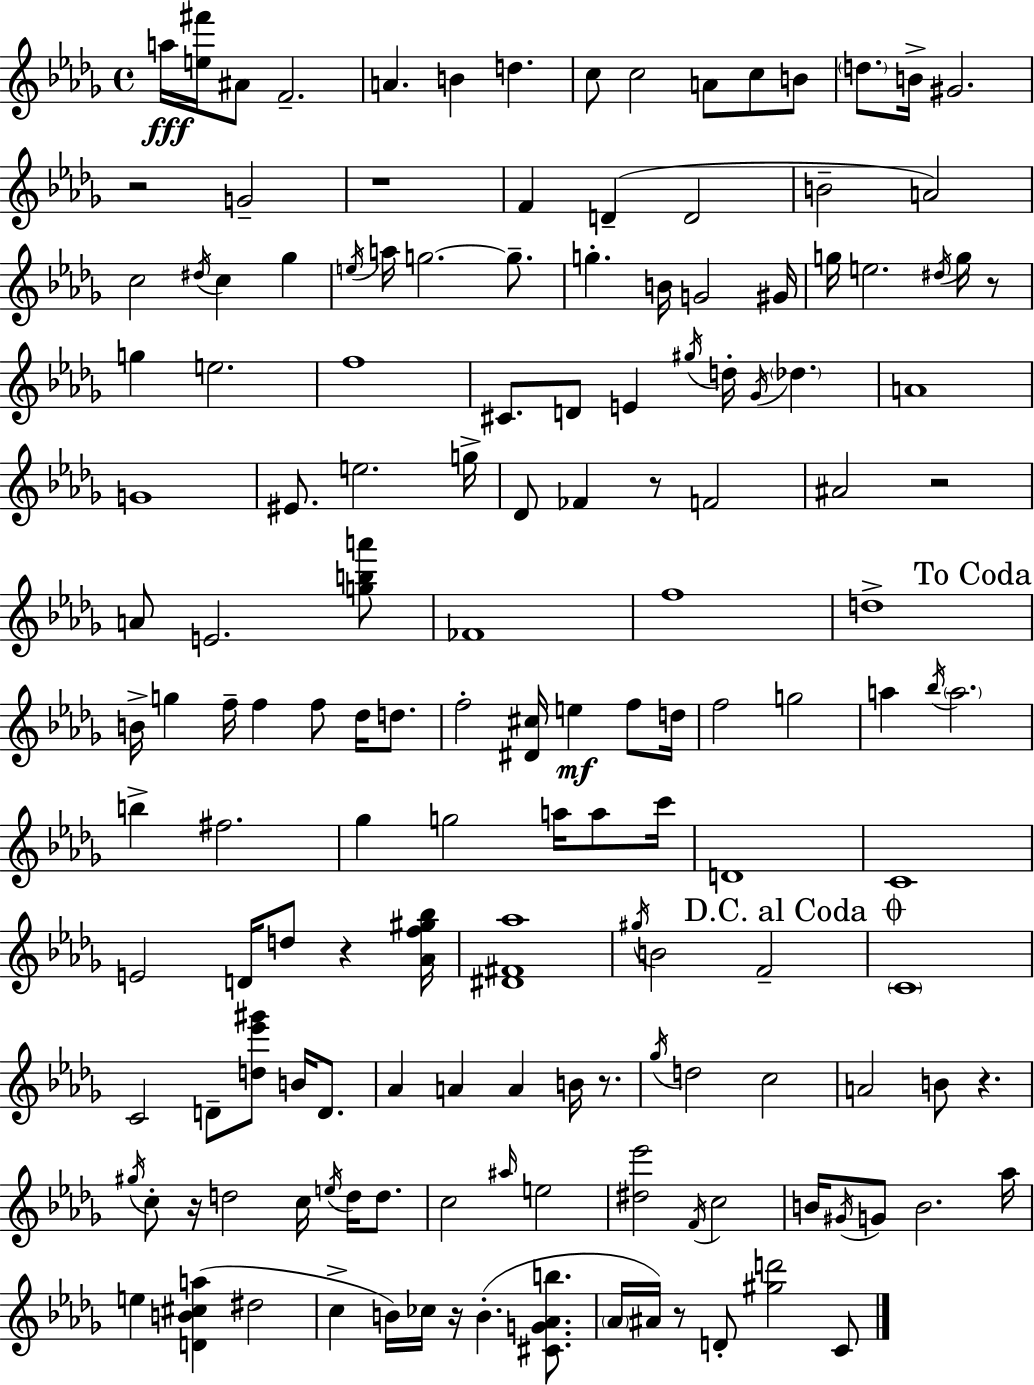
{
  \clef treble
  \time 4/4
  \defaultTimeSignature
  \key bes \minor
  a''16\fff <e'' fis'''>16 ais'8 f'2.-- | a'4. b'4 d''4. | c''8 c''2 a'8 c''8 b'8 | \parenthesize d''8. b'16-> gis'2. | \break r2 g'2-- | r1 | f'4 d'4--( d'2 | b'2-- a'2) | \break c''2 \acciaccatura { dis''16 } c''4 ges''4 | \acciaccatura { e''16 } a''16 g''2.~ g''8.-- | g''4.-. b'16 g'2 gis'16 | g''16 e''2. \acciaccatura { dis''16 } g''16 r8 | \break g''4 e''2. | f''1 | cis'8. d'8 e'4 \acciaccatura { gis''16 } d''16-. \acciaccatura { ges'16 } \parenthesize des''4. | a'1 | \break g'1 | eis'8. e''2. g''16-> | des'8 fes'4 r8 f'2 | ais'2 r2 | \break a'8 e'2. <g'' b'' a'''>8 | fes'1 | f''1 | d''1-> | \break \once \override Score.RehearsalMark.break-visibility = #begin-of-line-invisible \once \override Score.RehearsalMark.self-alignment-X = #RIGHT \mark "To Coda" b'16-> g''4 f''16-- f''4 f''8 des''16 d''8. | f''2-. <dis' cis''>16 e''4\mf f''8 d''16 | f''2 g''2 | a''4 \acciaccatura { bes''16 } \parenthesize a''2. | \break b''4-> fis''2. | ges''4 g''2 a''16 a''8 c'''16 | d'1 | c'1 | \break e'2 d'16 d''8 r4 <aes' f'' gis'' bes''>16 | <dis' fis' aes''>1 | \acciaccatura { gis''16 } b'2 f'2-- | \once \override Score.RehearsalMark.break-visibility = #begin-of-line-invisible \once \override Score.RehearsalMark.self-alignment-X = #RIGHT \mark "D.C. al Coda" <>^\markup { \musicglyph "scripts.coda" } \parenthesize c'1 | \break c'2 d'8-- <d'' ees''' gis'''>8 b'16 d'8. | aes'4 a'4 a'4 b'16 r8. | \acciaccatura { ges''16 } d''2 c''2 | a'2 b'8 r4. | \break \acciaccatura { gis''16 } c''8-. r16 d''2 c''16 \acciaccatura { e''16 } d''16 d''8. | c''2 \grace { ais''16 } e''2 | <dis'' ees'''>2 \acciaccatura { f'16 } c''2 | b'16 \acciaccatura { gis'16 } g'8 b'2. aes''16 | \break e''4 <d' b' cis'' a''>4( dis''2 | c''4-> b'16) ces''16 r16 b'4.-.( <cis' g' aes' b''>8. | \parenthesize aes'16 ais'16) r8 d'8-. <gis'' d'''>2 c'8 | \bar "|."
}